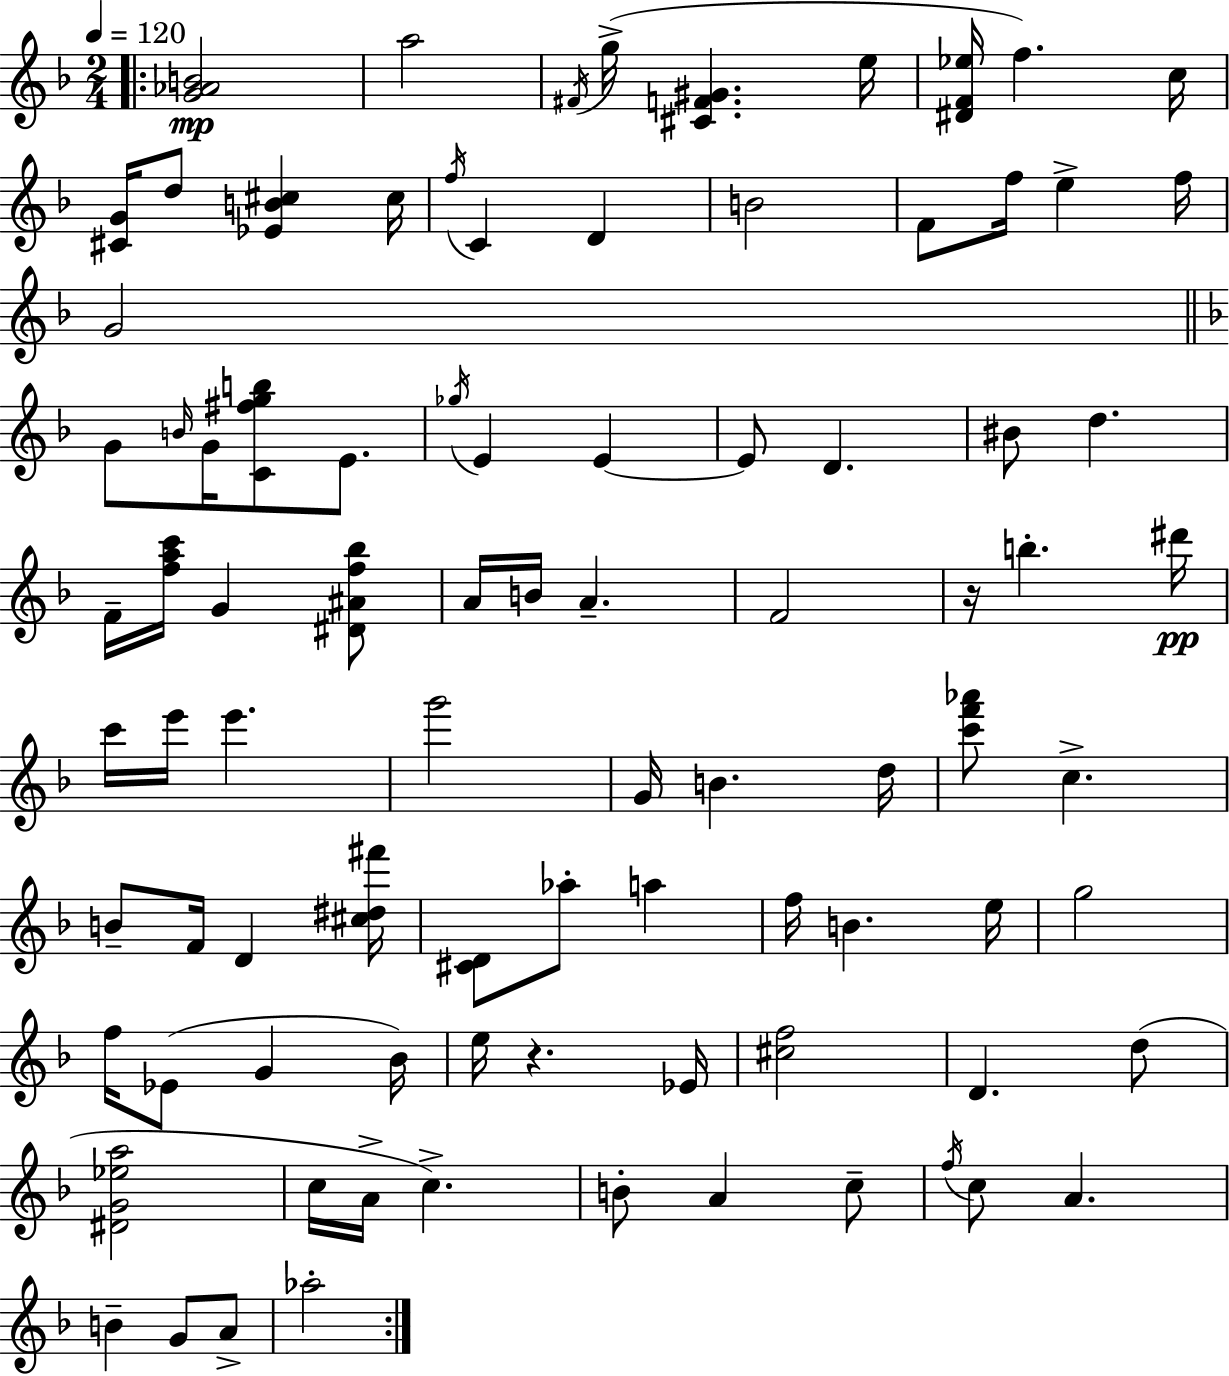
{
  \clef treble
  \numericTimeSignature
  \time 2/4
  \key d \minor
  \tempo 4 = 120
  \repeat volta 2 { \bar ".|:" <g' aes' b'>2\mp | a''2 | \acciaccatura { fis'16 }( g''16-> <cis' f' gis'>4. e''16 | <dis' f' ees''>16 f''4.) c''16 | \break <cis' g'>16 d''8 <ees' b' cis''>4 cis''16 | \acciaccatura { f''16 } c'4 d'4 | b'2 | f'8 f''16 e''4-> f''16 | \break g'2 | \bar "||" \break \key f \major g'8 \grace { b'16 } g'16 <c' fis'' g'' b''>8 e'8. | \acciaccatura { ges''16 } e'4 e'4~ | e'8 d'4. | bis'8 d''4. | \break f'16-- <f'' a'' c'''>16 g'4 <dis' ais' f'' bes''>8 | a'16 b'16 a'4.-- | f'2 | r16 b''4.-. dis'''16\pp | \break c'''16 e'''16 e'''4. | g'''2 | g'16 b'4. d''16 | <c''' f''' aes'''>8 c''4.-> | \break b'8-- f'16 d'4 <cis'' dis'' fis'''>16 | <cis' d'>8 aes''8-. a''4 | f''16 b'4. e''16 | g''2 | \break f''16 ees'8( g'4 bes'16) | e''16 r4. ees'16 | <cis'' f''>2 | d'4. d''8( | \break <dis' g' ees'' a''>2 | c''16 a'16-> c''4.->) | b'8-. a'4 c''8-- | \acciaccatura { f''16 } c''8 a'4. | \break b'4-- g'8 a'8-> | aes''2-. | }
}